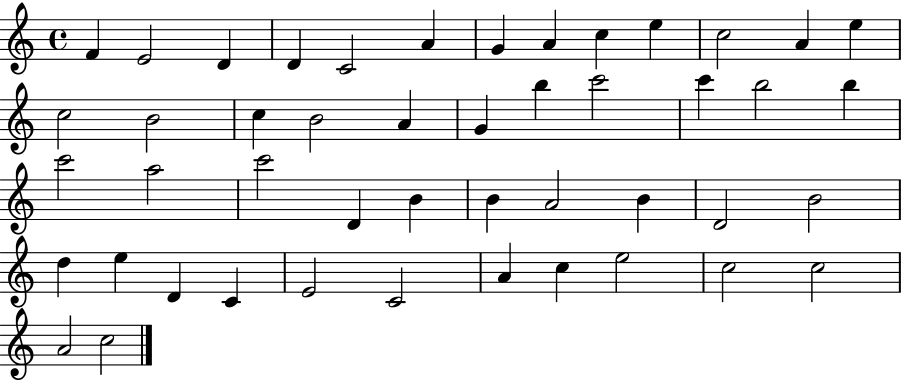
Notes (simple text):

F4/q E4/h D4/q D4/q C4/h A4/q G4/q A4/q C5/q E5/q C5/h A4/q E5/q C5/h B4/h C5/q B4/h A4/q G4/q B5/q C6/h C6/q B5/h B5/q C6/h A5/h C6/h D4/q B4/q B4/q A4/h B4/q D4/h B4/h D5/q E5/q D4/q C4/q E4/h C4/h A4/q C5/q E5/h C5/h C5/h A4/h C5/h